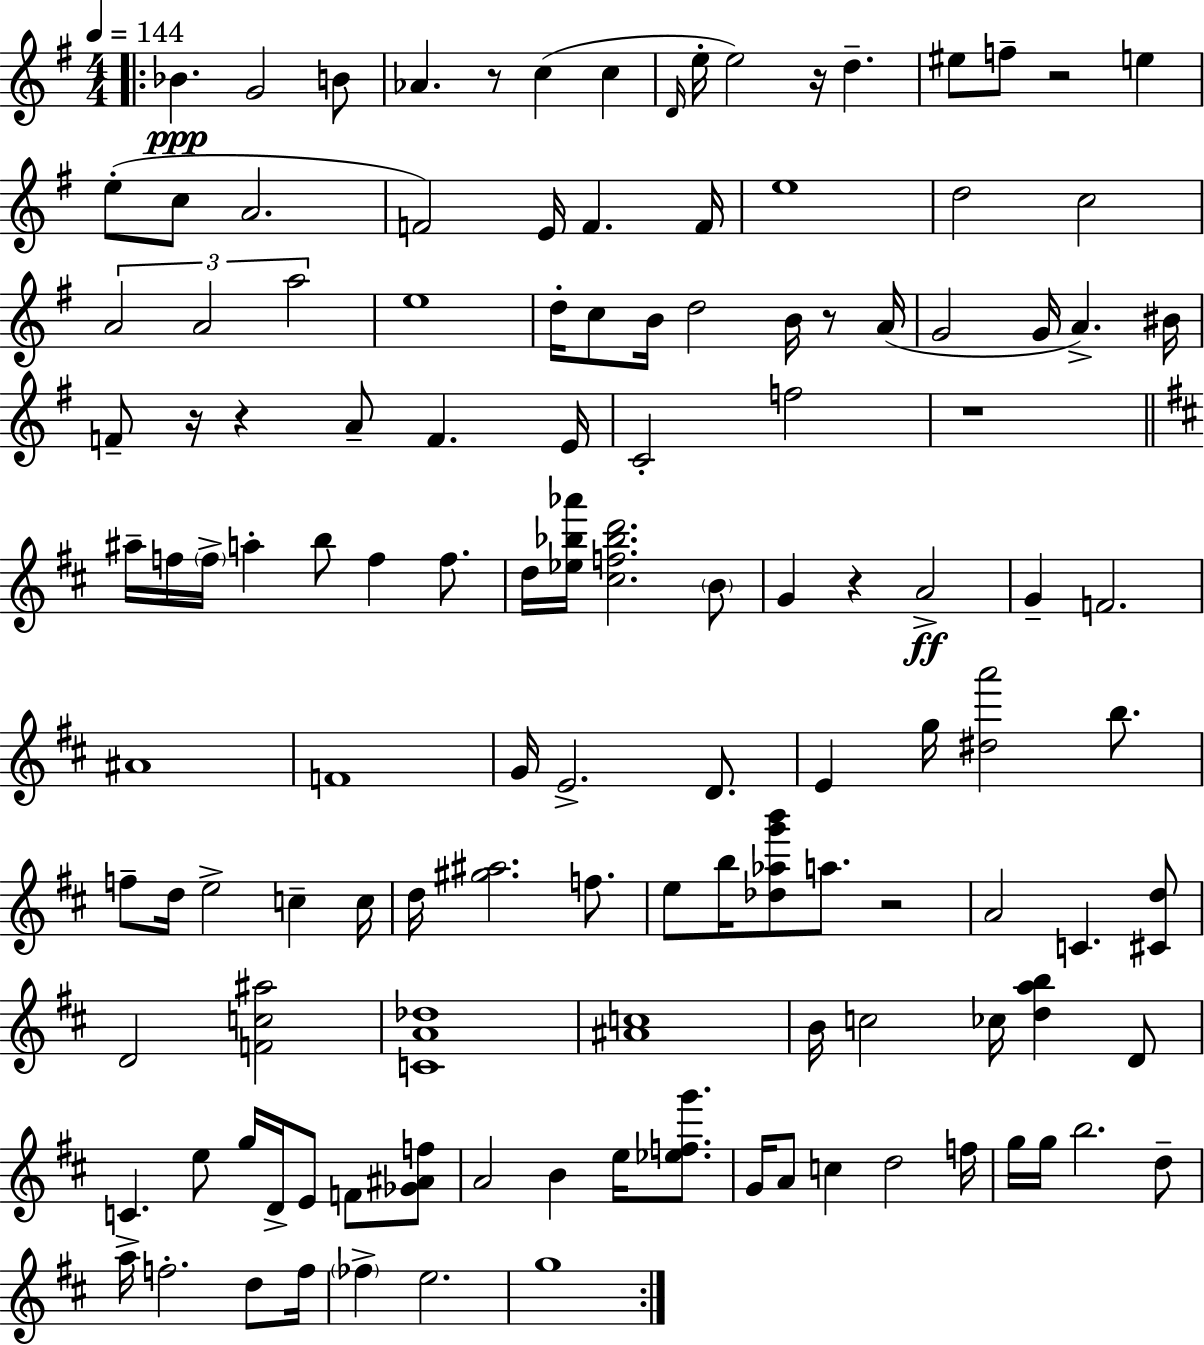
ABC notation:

X:1
T:
M:4/4
L:1/8
Q:1/4=144
K:Em
|: !ppp!_B3 G4 =B | _A3 z (c2 c2 | {D/2} .e/2 e4) z/2 !tenuto!d3 | ^e !tenuto!=f z4 =e2 |
(.e c A6 | =F4) E/2 =F3 =F/2 | e8 | d4 c4 |
(3A4 A4 a4 | e8 | .d/2 c B/2 d4 B/2 z (A/2 | G4 G/2 !accent!A3) ^B/2 |
!tenuto!=F z/2 z2 !tenuto!A =F3 E/2 | .C4 =f4 | z8 ||
K:D
!tenuto!^a/2 =f/2 !accent!=f/2 .=a2 b =f2 =f3/2 | d/2 [_e_b_a']/2 [c=f_bd']6 =B | G2 z2 !ff!!accent!A4 | !tenuto!G2 =F6 |
^A8 | =F8 | G/2 !accent!E6 D3/2 | E2 g/2 [^da']4 b3/2 |
!tenuto!=f d/2 !accent!e4 !tenuto!=c2 =c/2 | d/2 [^g^a]6 =f3/2 | e b/2 [_d_ag'b'] =a3/2 z4 | A4 =C3 [^Cd] |
D4 [=F=c^a]4 | [=CA_d]8 | [^A=c]8 | B/2 =c4 _c/2 [dab]2 D |
=C3 e g/2 !accent!D/2 E =F [_G^A=f] | A4 B2 e/2 [_e=fg']3/2 | G/2 A =c2 d4 =f/2 | g/2 g/2 b6 !tenuto!d |
!accent!a/2 .=f6 d =f/2 | !accent!_f2 e6 | g8 :|